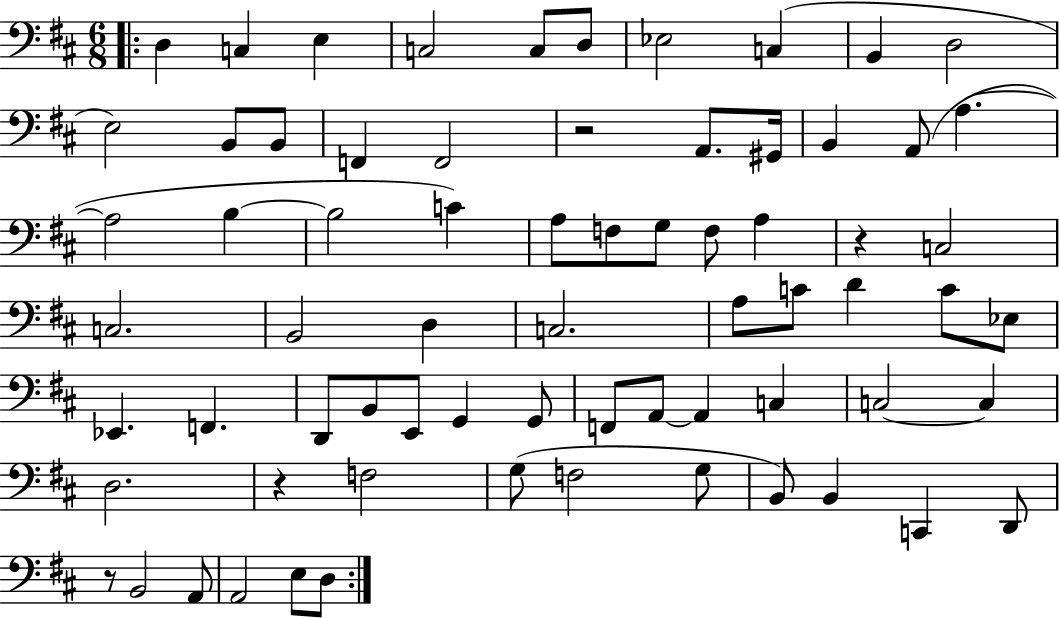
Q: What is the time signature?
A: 6/8